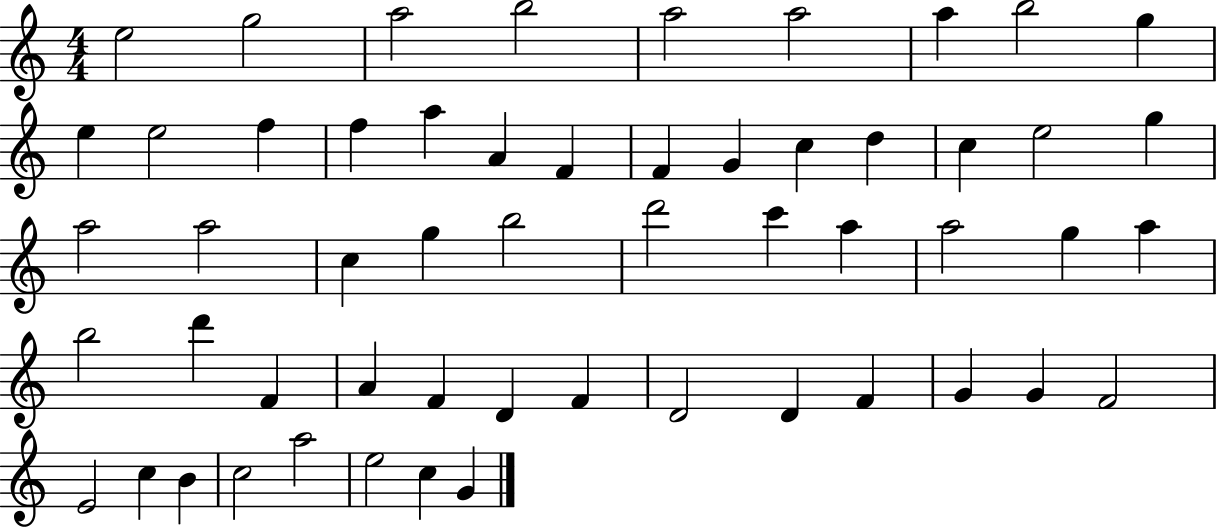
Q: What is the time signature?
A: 4/4